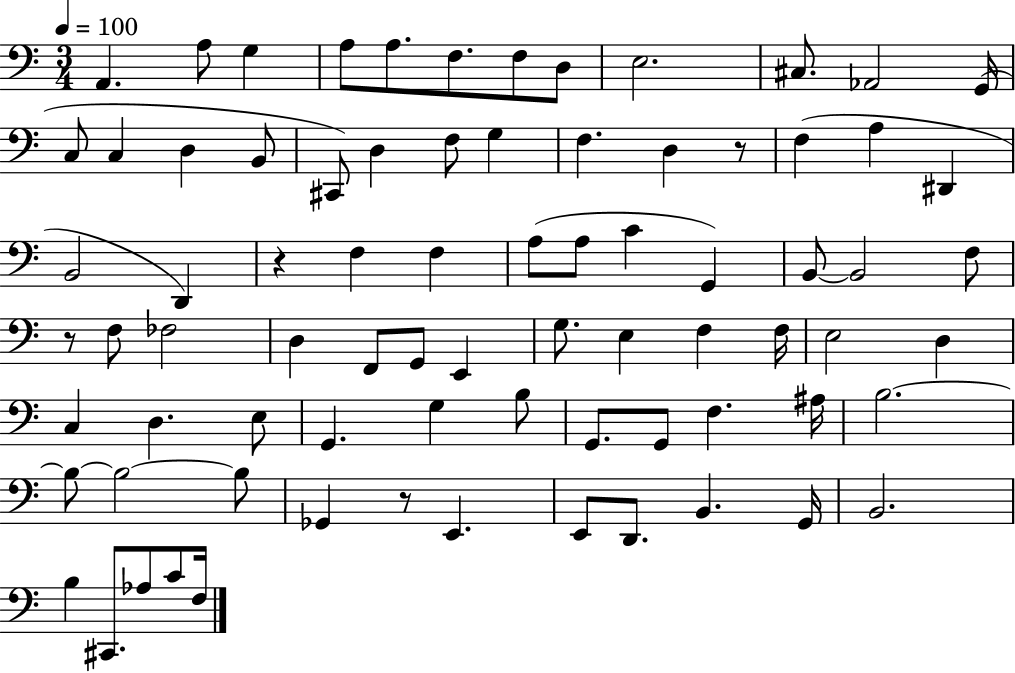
{
  \clef bass
  \numericTimeSignature
  \time 3/4
  \key c \major
  \tempo 4 = 100
  a,4. a8 g4 | a8 a8. f8. f8 d8 | e2. | cis8. aes,2 g,16( | \break c8 c4 d4 b,8 | cis,8) d4 f8 g4 | f4. d4 r8 | f4( a4 dis,4 | \break b,2 d,4) | r4 f4 f4 | a8( a8 c'4 g,4) | b,8~ b,2 f8 | \break r8 f8 fes2 | d4 f,8 g,8 e,4 | g8. e4 f4 f16 | e2 d4 | \break c4 d4. e8 | g,4. g4 b8 | g,8. g,8 f4. ais16 | b2.~ | \break b8~ b2~ b8 | ges,4 r8 e,4. | e,8 d,8. b,4. g,16 | b,2. | \break b4 cis,8. aes8 c'8 f16 | \bar "|."
}